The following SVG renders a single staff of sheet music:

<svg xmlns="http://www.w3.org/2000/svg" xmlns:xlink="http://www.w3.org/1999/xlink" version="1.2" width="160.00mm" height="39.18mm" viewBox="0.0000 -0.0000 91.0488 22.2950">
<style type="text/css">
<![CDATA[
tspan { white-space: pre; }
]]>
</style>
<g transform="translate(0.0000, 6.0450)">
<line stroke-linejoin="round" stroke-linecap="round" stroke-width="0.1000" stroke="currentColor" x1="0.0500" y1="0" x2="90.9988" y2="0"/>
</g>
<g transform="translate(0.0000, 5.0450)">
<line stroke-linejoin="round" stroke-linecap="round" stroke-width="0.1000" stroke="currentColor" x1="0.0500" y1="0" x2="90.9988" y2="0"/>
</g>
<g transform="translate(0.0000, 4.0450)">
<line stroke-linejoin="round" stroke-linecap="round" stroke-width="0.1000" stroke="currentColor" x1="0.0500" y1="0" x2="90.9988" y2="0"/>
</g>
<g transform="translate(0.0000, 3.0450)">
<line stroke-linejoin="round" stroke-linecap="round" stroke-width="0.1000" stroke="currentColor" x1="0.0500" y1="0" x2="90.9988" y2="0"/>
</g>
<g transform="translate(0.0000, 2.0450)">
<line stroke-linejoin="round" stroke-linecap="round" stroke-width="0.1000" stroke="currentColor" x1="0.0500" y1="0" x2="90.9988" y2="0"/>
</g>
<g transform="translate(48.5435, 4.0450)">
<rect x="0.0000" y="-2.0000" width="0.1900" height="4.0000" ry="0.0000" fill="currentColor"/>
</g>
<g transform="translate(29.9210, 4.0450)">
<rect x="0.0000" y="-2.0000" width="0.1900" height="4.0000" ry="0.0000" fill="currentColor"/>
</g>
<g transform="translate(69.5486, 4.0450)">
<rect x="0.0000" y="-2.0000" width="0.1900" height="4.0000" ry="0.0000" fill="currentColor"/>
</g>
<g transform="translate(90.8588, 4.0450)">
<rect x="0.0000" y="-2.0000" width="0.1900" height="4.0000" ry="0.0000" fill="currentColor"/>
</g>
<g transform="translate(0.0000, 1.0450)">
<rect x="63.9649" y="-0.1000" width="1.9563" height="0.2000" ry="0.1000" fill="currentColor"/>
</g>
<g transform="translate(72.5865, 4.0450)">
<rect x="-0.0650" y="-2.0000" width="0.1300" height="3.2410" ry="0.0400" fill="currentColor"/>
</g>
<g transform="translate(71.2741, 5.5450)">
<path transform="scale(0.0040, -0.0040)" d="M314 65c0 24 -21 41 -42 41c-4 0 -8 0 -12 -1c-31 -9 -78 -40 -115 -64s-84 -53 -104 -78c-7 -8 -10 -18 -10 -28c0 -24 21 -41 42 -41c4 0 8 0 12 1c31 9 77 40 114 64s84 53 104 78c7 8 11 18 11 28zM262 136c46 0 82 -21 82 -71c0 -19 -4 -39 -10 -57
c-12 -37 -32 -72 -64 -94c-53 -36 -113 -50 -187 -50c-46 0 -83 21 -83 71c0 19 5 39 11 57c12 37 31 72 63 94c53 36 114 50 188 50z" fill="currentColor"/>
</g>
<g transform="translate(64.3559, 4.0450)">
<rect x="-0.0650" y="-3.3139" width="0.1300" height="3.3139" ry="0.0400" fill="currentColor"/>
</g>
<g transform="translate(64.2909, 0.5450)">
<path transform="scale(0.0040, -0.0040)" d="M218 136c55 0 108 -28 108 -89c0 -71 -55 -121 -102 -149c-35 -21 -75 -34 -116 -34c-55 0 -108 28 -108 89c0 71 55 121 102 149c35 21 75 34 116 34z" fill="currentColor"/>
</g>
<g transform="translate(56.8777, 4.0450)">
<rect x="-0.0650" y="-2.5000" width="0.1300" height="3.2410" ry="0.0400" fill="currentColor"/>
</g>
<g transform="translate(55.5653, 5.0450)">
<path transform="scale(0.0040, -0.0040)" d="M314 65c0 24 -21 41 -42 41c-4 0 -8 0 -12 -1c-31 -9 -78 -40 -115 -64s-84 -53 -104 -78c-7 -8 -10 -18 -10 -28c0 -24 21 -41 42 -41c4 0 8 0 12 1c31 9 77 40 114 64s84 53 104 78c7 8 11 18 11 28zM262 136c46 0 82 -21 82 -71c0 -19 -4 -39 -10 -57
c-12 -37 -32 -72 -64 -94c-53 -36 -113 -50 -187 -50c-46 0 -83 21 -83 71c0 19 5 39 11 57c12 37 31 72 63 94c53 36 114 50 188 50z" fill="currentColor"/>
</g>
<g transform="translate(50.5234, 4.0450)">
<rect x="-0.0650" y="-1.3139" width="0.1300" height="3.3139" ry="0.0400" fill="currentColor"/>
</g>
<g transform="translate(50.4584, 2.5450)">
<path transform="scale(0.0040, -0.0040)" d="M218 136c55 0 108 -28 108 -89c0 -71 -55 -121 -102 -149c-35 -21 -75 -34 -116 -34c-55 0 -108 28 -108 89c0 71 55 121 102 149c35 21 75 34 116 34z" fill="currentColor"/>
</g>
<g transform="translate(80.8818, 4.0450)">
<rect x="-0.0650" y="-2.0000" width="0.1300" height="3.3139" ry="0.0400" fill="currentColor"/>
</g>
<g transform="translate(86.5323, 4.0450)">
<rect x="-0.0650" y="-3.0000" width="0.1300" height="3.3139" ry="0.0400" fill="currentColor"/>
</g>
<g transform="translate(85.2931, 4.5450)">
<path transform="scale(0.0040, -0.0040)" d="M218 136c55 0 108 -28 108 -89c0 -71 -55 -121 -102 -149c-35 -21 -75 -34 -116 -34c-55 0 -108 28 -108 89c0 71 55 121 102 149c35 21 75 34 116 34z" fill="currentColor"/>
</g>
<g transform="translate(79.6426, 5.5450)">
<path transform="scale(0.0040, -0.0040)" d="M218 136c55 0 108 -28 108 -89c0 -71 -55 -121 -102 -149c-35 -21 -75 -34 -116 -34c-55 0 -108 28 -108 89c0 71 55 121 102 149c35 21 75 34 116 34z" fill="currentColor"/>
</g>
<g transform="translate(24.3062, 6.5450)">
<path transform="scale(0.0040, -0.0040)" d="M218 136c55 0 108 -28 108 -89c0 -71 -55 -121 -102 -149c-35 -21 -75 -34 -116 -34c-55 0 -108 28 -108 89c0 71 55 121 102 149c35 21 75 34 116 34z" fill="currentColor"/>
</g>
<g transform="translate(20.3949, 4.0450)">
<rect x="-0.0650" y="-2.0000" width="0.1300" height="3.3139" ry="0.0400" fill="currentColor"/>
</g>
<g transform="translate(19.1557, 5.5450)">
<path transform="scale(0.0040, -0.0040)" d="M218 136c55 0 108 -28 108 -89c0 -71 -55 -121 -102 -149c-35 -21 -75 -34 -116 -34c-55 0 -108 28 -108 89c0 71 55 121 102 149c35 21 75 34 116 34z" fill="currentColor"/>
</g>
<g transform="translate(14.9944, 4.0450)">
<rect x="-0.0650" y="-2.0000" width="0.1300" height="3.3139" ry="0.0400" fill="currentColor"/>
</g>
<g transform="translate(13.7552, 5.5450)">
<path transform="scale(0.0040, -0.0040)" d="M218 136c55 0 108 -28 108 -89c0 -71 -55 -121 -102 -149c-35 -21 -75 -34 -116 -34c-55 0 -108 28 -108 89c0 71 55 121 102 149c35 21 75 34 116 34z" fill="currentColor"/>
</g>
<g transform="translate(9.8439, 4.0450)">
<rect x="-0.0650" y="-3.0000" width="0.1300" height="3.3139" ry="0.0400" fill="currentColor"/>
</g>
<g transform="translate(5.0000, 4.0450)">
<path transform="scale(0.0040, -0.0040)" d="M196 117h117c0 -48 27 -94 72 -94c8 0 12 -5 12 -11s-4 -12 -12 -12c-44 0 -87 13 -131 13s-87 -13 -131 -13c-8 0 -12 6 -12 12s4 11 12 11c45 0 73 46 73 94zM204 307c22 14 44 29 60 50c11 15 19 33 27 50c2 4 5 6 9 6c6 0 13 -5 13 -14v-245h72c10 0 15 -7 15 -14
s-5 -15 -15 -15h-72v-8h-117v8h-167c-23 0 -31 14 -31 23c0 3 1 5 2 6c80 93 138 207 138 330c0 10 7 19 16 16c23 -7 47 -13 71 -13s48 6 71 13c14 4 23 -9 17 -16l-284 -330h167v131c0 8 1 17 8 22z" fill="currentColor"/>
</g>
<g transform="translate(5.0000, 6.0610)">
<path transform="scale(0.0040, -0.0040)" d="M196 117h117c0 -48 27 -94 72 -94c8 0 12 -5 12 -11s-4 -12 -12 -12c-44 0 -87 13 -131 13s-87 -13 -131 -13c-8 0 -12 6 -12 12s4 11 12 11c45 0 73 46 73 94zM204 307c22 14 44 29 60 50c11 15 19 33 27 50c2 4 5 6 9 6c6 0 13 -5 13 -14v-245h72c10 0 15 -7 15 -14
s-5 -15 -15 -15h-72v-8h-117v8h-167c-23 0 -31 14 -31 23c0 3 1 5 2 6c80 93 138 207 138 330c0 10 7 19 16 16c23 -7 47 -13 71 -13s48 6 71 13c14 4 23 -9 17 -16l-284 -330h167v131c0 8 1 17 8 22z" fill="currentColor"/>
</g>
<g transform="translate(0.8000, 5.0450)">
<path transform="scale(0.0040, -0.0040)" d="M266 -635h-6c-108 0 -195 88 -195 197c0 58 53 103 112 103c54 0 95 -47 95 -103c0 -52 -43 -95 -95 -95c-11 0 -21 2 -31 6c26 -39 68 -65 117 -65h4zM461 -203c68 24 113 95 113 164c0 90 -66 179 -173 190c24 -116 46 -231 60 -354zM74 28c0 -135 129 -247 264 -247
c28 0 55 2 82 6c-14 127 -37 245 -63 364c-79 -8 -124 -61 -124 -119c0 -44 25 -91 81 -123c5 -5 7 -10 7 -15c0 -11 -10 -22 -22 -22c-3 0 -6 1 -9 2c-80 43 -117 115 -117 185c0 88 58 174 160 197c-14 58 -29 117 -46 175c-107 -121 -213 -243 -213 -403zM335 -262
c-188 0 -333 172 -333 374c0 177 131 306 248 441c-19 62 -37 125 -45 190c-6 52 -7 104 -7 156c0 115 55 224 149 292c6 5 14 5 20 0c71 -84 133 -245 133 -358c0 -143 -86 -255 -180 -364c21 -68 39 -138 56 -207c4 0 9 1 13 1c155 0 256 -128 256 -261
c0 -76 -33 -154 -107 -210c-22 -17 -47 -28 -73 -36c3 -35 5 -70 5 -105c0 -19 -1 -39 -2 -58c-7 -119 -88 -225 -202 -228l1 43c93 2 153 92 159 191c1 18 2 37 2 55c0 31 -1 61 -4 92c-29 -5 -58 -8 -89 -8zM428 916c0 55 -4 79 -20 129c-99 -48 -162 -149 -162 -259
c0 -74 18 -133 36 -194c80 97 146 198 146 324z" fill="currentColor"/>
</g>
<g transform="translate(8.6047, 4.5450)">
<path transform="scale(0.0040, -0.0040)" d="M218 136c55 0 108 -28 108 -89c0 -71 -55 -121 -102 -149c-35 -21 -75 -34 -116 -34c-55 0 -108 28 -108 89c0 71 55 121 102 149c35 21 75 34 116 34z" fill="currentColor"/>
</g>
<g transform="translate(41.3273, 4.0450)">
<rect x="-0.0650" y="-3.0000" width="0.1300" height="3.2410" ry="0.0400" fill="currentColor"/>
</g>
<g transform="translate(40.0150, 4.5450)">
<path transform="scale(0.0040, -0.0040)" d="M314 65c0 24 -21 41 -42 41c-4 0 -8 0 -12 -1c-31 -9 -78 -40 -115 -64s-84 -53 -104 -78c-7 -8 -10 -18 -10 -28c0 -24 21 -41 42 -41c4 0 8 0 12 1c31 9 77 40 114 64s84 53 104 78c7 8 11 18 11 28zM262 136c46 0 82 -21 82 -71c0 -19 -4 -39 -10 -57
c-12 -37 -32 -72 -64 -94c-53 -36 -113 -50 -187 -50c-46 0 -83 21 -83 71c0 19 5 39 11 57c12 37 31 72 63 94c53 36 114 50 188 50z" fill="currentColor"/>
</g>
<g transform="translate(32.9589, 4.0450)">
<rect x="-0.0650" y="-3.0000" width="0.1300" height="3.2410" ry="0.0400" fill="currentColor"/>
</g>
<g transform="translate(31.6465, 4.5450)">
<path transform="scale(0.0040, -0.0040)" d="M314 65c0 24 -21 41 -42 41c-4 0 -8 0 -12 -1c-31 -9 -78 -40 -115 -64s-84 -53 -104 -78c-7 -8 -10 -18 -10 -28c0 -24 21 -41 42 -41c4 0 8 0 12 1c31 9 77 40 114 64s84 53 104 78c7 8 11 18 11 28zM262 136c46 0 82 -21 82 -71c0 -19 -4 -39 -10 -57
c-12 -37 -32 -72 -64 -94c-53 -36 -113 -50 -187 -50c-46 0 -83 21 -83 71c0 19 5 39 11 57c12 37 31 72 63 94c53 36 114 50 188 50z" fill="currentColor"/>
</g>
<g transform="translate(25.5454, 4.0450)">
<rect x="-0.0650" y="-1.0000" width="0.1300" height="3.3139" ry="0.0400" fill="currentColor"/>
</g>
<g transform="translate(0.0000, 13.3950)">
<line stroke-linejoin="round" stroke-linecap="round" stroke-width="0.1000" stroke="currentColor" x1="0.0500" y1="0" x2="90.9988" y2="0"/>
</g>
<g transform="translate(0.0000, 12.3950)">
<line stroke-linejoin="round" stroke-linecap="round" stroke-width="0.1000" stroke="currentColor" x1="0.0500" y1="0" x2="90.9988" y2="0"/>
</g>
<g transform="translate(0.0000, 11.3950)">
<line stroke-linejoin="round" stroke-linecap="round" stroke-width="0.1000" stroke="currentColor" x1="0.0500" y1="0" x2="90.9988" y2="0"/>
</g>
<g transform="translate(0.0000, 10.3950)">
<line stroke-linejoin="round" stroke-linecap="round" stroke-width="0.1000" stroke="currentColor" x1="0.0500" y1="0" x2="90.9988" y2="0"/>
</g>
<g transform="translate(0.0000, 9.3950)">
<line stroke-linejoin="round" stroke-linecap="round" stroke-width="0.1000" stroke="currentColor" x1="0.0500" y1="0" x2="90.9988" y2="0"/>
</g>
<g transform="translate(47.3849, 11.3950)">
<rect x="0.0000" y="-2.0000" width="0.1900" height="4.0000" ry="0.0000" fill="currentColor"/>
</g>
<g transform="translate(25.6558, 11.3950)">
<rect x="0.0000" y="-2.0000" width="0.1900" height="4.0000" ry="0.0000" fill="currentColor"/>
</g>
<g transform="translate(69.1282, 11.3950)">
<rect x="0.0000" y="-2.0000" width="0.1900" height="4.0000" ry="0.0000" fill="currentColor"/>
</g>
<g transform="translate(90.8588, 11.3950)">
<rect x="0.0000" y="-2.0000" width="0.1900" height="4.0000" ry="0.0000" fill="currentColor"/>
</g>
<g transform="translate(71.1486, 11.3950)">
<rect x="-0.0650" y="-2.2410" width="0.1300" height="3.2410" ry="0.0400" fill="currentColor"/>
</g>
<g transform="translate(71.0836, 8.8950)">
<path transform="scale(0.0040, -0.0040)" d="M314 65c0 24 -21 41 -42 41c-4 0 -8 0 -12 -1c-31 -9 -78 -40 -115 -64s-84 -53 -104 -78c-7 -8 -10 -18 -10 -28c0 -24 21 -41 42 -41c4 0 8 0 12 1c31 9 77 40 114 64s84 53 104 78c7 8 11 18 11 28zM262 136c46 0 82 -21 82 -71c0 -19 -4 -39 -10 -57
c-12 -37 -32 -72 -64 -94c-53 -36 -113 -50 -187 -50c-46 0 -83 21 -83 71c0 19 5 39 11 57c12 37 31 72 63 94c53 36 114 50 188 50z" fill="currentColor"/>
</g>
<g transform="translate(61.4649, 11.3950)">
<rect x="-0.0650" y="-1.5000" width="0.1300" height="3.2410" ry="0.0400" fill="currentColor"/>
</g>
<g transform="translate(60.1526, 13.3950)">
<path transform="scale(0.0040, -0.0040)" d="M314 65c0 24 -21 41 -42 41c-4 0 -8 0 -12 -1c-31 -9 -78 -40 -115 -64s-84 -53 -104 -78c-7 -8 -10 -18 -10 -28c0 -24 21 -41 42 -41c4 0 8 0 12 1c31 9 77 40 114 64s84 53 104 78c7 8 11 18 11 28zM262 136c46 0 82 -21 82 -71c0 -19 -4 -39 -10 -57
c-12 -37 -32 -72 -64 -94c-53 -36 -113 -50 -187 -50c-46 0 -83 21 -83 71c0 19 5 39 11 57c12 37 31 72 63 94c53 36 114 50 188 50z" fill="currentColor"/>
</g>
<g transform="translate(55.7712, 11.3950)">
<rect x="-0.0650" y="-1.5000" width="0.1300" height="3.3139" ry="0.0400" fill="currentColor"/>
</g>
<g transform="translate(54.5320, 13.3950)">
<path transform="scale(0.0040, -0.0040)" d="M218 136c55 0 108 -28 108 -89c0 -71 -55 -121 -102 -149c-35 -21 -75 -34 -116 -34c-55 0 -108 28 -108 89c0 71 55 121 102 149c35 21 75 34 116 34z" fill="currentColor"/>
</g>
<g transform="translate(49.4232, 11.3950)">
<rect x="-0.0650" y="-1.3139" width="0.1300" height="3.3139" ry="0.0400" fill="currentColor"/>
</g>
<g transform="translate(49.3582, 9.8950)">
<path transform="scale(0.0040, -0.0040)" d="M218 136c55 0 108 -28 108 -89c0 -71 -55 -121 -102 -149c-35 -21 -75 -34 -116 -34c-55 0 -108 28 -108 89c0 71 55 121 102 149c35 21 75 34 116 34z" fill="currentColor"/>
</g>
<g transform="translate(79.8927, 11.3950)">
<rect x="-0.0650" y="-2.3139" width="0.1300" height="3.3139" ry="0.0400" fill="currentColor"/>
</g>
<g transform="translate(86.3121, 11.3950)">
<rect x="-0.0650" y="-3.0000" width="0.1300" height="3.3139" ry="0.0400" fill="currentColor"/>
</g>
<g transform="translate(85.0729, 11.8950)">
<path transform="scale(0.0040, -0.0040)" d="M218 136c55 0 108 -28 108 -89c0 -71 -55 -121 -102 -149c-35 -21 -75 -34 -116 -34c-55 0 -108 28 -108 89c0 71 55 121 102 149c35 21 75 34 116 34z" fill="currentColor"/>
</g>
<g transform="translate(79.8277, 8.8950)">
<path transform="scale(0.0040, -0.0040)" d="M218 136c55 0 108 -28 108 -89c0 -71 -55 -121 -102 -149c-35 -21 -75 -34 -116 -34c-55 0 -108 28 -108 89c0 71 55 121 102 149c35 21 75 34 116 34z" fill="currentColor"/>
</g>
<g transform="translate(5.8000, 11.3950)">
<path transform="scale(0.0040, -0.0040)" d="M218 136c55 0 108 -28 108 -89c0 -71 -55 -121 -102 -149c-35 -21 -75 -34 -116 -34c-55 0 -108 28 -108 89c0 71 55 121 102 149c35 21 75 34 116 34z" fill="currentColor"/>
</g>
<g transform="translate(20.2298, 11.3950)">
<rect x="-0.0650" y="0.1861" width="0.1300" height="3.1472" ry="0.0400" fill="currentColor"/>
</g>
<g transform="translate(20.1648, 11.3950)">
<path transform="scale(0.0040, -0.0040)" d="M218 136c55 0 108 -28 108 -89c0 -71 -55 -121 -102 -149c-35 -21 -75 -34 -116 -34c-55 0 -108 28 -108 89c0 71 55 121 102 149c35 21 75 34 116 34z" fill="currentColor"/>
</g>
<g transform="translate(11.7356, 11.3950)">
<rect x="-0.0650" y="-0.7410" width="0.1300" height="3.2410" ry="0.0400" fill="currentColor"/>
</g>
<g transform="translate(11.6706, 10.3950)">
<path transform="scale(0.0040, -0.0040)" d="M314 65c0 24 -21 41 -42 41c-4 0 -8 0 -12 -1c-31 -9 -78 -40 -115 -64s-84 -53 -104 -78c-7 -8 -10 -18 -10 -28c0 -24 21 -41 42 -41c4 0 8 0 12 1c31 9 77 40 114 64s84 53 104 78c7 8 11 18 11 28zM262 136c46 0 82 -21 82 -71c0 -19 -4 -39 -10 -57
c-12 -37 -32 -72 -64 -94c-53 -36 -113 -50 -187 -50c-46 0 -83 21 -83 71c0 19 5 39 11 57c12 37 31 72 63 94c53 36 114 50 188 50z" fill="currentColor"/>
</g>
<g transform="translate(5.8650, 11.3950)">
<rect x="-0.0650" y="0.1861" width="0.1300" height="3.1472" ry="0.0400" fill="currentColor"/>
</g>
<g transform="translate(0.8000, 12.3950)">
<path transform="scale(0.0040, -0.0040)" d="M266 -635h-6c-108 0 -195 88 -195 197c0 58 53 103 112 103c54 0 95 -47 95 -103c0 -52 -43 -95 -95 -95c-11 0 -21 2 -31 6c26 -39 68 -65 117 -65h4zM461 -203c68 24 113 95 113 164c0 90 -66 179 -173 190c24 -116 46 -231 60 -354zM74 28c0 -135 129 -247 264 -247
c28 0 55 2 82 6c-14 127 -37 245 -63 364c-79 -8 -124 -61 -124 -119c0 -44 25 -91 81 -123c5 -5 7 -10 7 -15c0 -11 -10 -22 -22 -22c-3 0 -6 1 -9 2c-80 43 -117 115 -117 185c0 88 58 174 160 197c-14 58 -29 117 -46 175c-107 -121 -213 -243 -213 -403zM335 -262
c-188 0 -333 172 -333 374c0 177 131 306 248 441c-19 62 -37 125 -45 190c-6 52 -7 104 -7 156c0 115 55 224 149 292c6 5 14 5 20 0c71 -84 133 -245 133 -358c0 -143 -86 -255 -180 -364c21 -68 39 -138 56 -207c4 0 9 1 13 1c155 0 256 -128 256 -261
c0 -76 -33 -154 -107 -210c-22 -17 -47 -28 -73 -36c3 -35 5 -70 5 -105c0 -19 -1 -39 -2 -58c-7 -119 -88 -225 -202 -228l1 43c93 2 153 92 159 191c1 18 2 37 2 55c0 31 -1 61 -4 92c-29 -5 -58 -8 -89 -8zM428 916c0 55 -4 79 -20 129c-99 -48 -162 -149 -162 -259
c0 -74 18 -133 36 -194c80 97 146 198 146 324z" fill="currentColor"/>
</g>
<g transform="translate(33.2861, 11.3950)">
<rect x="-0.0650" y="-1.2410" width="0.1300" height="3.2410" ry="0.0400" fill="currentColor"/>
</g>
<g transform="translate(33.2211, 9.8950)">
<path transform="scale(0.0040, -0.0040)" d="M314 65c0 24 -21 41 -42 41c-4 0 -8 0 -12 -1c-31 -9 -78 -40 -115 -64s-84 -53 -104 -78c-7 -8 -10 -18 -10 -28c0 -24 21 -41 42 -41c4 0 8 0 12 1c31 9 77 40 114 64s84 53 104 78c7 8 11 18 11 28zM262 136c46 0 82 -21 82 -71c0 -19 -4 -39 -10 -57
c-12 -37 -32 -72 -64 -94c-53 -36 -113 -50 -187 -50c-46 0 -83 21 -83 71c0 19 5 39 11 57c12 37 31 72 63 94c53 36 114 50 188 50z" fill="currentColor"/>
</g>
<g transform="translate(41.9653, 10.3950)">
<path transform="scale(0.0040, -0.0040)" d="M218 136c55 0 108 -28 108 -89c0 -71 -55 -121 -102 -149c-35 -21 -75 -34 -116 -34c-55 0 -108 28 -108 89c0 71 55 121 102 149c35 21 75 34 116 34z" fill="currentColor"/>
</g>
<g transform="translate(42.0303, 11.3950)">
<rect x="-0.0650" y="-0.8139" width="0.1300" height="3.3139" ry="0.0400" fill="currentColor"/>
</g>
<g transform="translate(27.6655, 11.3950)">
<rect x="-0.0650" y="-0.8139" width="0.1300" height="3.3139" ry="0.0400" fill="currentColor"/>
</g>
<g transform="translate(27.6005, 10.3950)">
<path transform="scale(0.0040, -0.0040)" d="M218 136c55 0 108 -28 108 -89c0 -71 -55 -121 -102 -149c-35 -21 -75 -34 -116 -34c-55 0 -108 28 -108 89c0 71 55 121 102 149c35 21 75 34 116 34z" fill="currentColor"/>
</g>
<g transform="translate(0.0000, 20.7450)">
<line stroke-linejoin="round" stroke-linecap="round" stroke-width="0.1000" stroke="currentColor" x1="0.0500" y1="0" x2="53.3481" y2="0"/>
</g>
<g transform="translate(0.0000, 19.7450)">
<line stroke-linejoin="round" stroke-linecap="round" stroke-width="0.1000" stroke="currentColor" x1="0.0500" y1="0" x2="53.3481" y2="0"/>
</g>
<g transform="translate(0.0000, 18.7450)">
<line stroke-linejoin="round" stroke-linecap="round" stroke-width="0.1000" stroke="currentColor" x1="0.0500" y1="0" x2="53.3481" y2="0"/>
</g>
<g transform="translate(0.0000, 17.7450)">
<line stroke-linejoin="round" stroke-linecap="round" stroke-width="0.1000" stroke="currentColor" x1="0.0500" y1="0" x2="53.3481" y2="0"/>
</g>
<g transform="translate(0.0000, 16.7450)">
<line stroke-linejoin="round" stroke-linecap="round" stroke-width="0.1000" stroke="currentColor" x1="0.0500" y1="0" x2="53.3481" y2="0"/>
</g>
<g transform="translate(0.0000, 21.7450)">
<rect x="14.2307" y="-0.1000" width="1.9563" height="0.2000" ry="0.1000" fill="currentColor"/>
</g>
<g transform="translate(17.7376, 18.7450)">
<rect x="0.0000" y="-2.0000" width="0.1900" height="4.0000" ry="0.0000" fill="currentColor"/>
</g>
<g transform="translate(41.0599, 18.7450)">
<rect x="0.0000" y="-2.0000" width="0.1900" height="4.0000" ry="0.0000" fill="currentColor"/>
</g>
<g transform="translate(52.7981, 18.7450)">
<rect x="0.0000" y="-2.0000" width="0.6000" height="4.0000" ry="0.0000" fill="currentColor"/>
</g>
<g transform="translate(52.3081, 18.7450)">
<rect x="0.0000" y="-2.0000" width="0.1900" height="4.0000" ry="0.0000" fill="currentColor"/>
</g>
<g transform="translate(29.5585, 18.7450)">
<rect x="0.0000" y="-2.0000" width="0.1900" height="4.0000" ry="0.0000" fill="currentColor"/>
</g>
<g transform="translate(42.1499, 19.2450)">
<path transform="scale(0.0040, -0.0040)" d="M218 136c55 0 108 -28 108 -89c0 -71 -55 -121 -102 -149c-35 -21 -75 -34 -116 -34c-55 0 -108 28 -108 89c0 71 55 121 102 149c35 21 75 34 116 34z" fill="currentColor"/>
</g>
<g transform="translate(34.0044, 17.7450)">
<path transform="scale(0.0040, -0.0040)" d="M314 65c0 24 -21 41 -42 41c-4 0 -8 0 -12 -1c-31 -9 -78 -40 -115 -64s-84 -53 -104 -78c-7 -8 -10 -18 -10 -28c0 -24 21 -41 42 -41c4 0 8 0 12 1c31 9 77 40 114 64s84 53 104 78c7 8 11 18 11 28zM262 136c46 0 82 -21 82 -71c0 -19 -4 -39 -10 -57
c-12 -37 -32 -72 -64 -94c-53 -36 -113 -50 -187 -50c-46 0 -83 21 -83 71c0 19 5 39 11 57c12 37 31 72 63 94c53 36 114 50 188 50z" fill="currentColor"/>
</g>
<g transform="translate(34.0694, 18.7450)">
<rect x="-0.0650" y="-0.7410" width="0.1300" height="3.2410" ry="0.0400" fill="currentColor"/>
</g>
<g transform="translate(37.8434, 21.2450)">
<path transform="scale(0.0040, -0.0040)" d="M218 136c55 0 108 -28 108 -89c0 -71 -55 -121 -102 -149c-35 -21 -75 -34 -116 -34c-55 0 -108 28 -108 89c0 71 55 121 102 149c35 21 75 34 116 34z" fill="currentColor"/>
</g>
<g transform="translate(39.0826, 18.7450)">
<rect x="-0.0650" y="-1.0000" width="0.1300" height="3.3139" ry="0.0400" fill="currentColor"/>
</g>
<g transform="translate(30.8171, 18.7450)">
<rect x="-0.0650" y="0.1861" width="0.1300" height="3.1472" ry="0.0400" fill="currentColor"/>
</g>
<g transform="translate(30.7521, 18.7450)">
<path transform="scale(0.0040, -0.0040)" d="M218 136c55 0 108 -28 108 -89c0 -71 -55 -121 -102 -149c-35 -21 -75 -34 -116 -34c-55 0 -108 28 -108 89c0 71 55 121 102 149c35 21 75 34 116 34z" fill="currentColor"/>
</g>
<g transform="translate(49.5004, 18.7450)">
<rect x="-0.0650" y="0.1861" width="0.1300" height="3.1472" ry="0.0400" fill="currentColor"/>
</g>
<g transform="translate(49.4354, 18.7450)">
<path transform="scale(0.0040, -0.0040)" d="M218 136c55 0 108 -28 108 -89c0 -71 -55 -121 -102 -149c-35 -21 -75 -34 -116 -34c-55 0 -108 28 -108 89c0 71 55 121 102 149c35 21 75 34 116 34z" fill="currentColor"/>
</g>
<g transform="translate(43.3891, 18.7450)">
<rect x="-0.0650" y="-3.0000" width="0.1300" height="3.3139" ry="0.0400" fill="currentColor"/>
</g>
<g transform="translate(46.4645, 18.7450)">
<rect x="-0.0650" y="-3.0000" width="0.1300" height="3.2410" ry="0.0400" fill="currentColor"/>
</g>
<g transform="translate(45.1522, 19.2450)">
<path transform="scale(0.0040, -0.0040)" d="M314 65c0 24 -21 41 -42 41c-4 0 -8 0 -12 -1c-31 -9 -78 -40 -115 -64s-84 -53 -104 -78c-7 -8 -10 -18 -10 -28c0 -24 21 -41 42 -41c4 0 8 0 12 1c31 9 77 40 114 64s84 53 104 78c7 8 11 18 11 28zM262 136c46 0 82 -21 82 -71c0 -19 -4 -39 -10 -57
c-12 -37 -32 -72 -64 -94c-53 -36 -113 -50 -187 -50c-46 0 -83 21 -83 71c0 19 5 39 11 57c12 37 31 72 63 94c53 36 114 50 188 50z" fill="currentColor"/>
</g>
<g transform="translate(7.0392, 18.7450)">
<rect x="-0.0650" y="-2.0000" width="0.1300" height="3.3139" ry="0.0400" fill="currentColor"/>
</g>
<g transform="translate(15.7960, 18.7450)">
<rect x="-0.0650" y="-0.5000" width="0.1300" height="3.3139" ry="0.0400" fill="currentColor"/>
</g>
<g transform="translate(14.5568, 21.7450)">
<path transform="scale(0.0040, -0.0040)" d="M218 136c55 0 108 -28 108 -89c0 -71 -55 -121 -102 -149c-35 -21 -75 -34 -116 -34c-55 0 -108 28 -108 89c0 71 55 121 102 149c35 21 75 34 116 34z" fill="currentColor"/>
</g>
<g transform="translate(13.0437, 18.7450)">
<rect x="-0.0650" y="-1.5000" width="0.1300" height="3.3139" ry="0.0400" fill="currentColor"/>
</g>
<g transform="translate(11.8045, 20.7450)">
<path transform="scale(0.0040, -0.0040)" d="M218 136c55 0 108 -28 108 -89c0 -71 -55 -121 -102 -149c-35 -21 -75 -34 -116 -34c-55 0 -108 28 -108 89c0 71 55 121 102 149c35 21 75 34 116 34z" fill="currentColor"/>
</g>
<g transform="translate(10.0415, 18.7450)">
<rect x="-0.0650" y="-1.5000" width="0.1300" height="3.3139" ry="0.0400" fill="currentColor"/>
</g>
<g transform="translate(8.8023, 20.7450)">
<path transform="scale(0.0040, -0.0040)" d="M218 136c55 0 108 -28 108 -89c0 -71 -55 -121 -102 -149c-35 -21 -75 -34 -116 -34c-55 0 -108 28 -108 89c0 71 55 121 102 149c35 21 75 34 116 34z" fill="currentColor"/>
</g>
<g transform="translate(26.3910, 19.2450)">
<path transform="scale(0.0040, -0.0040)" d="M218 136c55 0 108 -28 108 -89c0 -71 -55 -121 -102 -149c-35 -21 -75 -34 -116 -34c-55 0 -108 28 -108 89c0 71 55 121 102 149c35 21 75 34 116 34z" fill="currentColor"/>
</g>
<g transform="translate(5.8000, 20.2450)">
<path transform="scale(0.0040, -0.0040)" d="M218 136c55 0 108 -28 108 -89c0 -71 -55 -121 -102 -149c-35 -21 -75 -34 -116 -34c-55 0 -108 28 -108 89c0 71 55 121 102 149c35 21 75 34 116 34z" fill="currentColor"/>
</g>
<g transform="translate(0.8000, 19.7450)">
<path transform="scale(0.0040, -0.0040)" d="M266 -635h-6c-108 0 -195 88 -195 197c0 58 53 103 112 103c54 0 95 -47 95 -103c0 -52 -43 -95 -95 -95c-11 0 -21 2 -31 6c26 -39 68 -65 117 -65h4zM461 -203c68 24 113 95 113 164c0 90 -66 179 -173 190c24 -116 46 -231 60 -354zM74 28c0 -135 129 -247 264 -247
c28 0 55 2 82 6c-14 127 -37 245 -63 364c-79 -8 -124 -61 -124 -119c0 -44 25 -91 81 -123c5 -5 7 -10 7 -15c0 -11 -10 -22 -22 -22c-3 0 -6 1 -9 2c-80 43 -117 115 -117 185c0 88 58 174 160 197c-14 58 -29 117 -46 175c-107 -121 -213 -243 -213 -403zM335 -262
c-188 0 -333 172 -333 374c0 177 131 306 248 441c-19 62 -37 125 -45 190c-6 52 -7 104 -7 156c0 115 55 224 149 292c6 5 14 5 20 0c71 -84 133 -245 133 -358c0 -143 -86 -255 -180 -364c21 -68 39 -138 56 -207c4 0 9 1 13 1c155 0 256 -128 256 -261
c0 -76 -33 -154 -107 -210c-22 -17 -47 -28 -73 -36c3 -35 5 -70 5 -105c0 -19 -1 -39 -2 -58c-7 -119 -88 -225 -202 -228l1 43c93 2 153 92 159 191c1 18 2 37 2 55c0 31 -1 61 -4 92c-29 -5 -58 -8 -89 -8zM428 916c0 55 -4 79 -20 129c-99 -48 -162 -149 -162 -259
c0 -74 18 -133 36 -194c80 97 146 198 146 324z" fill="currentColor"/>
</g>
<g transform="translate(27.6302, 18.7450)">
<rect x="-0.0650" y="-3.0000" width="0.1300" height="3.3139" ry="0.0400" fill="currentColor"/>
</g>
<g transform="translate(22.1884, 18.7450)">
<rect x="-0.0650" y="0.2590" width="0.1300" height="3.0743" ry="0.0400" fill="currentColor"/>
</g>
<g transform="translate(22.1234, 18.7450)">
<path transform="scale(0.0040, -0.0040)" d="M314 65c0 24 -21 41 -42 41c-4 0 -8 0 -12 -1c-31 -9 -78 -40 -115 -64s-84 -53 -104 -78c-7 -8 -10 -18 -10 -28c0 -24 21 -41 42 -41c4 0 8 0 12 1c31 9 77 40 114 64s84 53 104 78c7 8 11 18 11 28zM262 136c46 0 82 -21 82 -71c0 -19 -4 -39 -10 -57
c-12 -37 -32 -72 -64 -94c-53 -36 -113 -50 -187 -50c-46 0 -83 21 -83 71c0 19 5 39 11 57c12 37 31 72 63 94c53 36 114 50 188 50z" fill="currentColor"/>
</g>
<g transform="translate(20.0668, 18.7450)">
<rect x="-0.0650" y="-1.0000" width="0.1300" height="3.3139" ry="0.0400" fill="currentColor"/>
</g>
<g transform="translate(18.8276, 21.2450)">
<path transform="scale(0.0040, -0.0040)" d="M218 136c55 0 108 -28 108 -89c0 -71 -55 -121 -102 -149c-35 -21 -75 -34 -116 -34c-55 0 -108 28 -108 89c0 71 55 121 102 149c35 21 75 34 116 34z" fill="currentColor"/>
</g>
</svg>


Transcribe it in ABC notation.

X:1
T:
M:4/4
L:1/8
K:C
A2 F2 F2 D2 | A4 A4 | e2 G4 b2 | F4 F2 A2 |
B2 d4 B2 | d2 e4 d2 | e2 E2 E4 | g4 g2 A2 |
F2 E2 E2 C2 | D2 B4 A2 | B2 d4 D2 | A2 A4 B2 |]